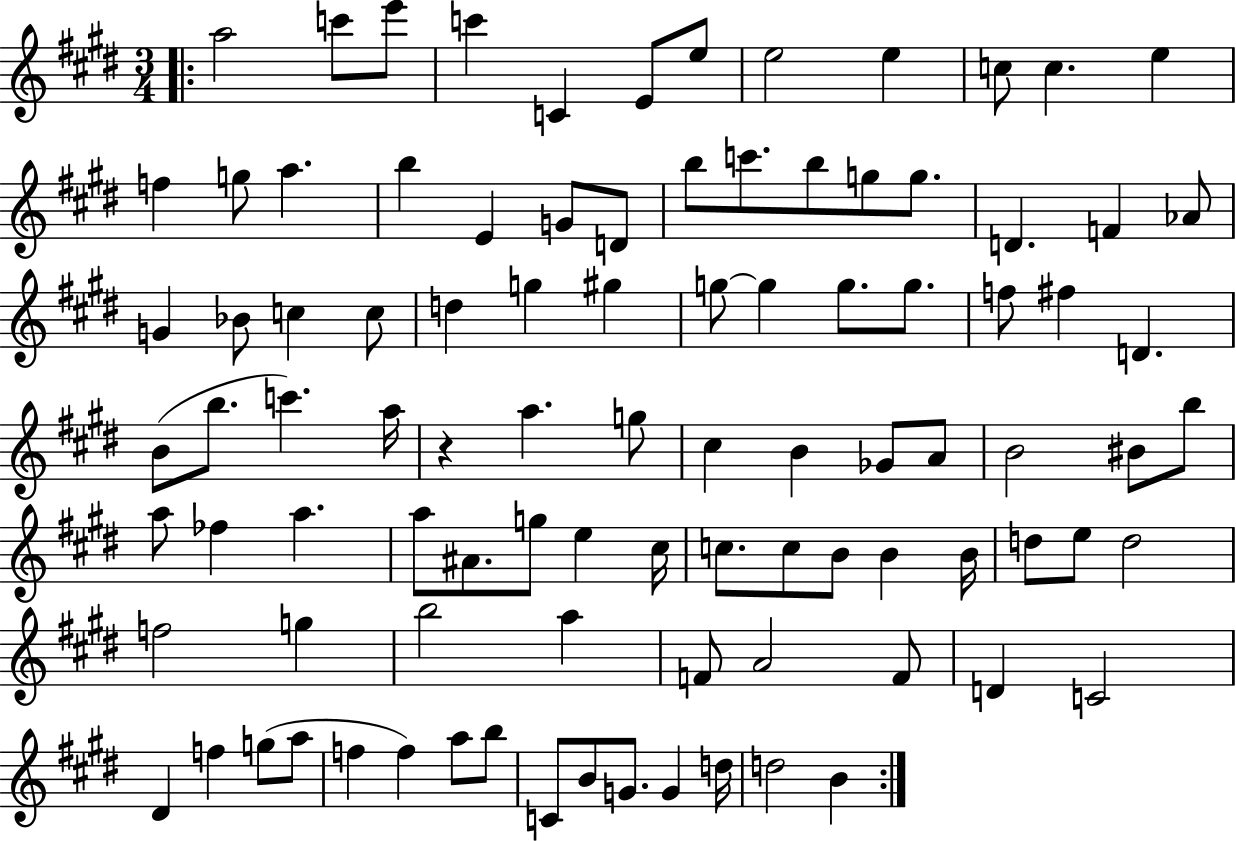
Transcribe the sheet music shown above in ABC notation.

X:1
T:
M:3/4
L:1/8
K:E
|: a4 =c' e' | =c'2 =C2 E e | e4 e2 | =c =c3 e2 |
=f2 =g a3 | b2 E2 =G =D | b =c'3/2 b =g =g3/2 | =D3 =F2 _A |
=G2 _B =c2 =c | =d2 =g2 ^g2 | =g- =g2 =g3/2 =g3/2 | =f ^f2 =D3 |
(B b3/2 =c'3) a/2 | z2 a3 =g | c2 B2 _G A | B4 ^B =b |
a _f2 a3 | a ^A3/2 =g e2 c/2 | =c3/2 =c B B2 B/2 | =d e =d4 |
=f4 =g2 | b4 a2 | =F A4 =F | =D2 =C4 |
D2 =f2 (=g a | =f2 =f2) a b | =C B =G3/2 =G2 =d/2 | =d4 B2 :|